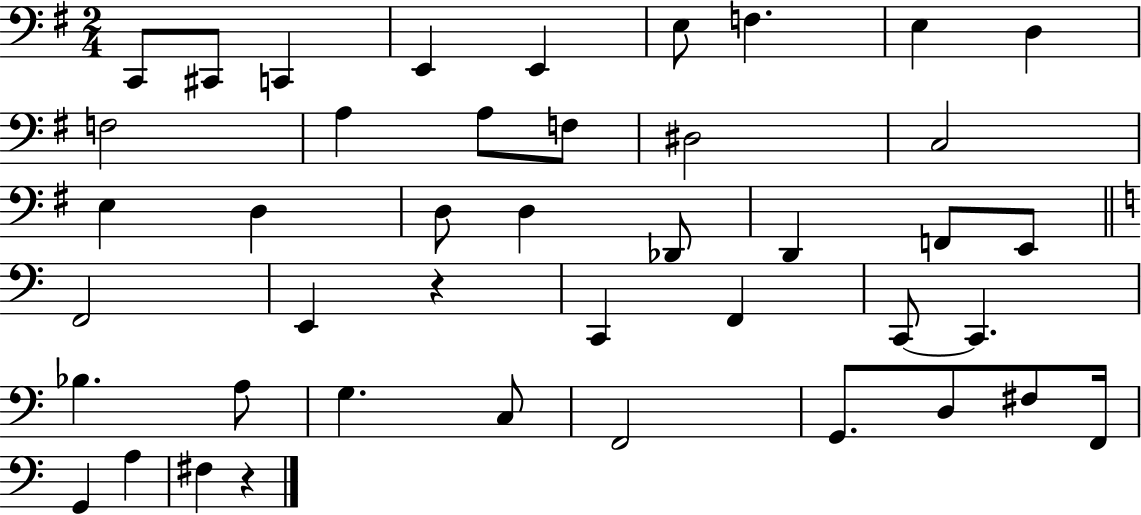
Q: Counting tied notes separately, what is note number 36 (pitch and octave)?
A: D3